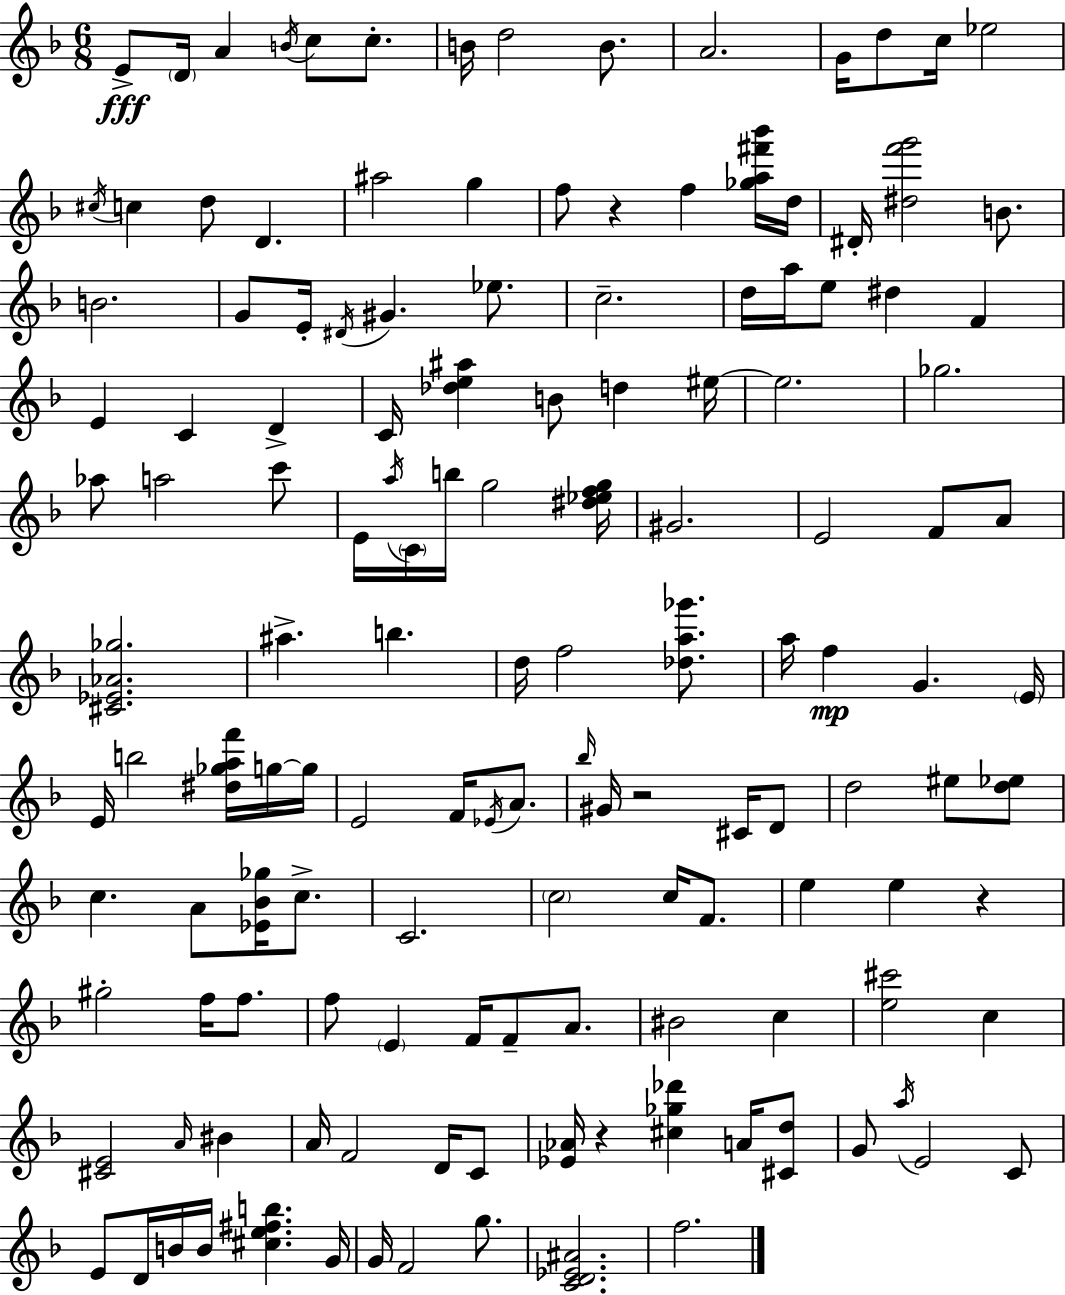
E4/e D4/s A4/q {B4/s} C5/e C5/e. B4/s D5/h B4/e. A4/h. G4/s D5/e C5/s Eb5/h {C#5/s} C5/q D5/e D4/q. A#5/h G5/q F5/e R/q F5/q [Gb5,A5,F#6,Bb6]/s D5/s D#4/s [D#5,F6,G6]/h B4/e. B4/h. G4/e E4/s {D#4/s} G#4/q. Eb5/e. C5/h. D5/s A5/s E5/e D#5/q F4/q E4/q C4/q D4/q C4/s [Db5,E5,A#5]/q B4/e D5/q E#5/s E#5/h. Gb5/h. Ab5/e A5/h C6/e E4/s {A5/s} C4/s B5/s G5/h [D#5,Eb5,F5,G5]/s G#4/h. E4/h F4/e A4/e [C#4,Eb4,Ab4,Gb5]/h. A#5/q. B5/q. D5/s F5/h [Db5,A5,Gb6]/e. A5/s F5/q G4/q. E4/s E4/s B5/h [D#5,Gb5,A5,F6]/s G5/s G5/s E4/h F4/s {Eb4/s} A4/e. {Bb5/s} G#4/s R/h C#4/s D4/e D5/h E#5/e [D5,Eb5]/e C5/q. A4/e [Eb4,Bb4,Gb5]/s C5/e. C4/h. C5/h C5/s F4/e. E5/q E5/q R/q G#5/h F5/s F5/e. F5/e E4/q F4/s F4/e A4/e. B#4/h C5/q [E5,C#6]/h C5/q [C#4,E4]/h {A4/s} B#4/q A4/s F4/h D4/s C4/e [Eb4,Ab4]/s R/q [C#5,Gb5,Db6]/q A4/s [C#4,D5]/e G4/e {A5/s} E4/h C4/e E4/e D4/s B4/s B4/s [C#5,E5,F#5,B5]/q. G4/s G4/s F4/h G5/e. [C4,D4,Eb4,A#4]/h. F5/h.